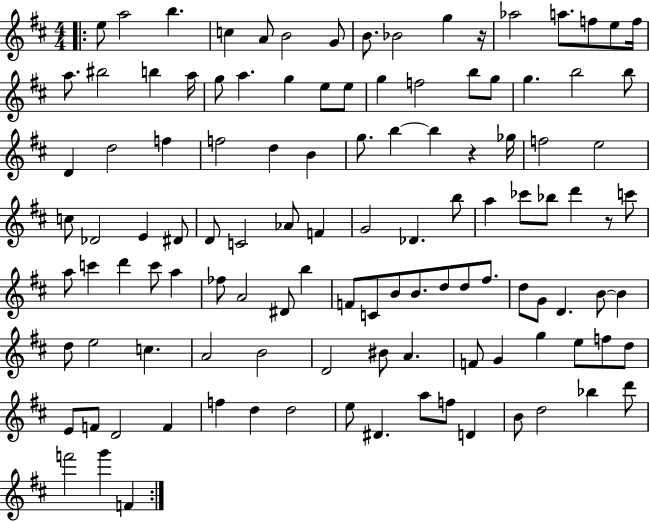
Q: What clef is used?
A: treble